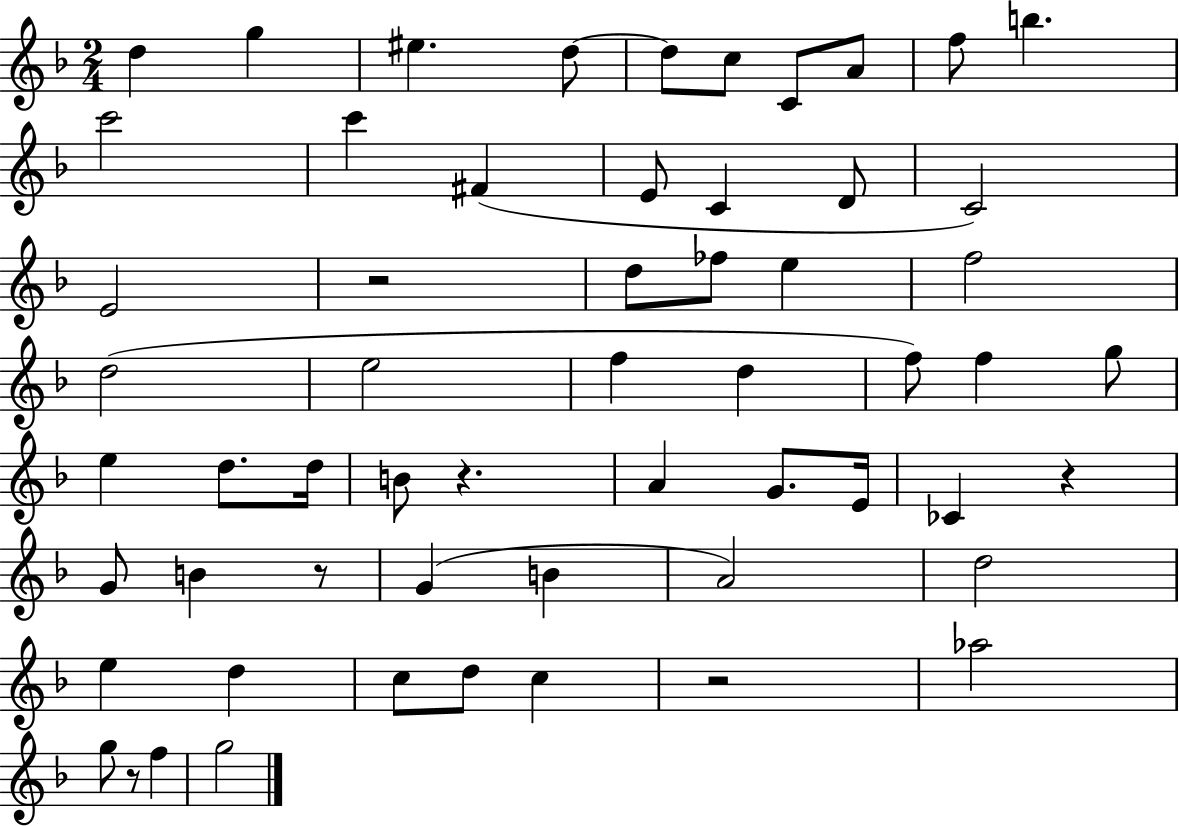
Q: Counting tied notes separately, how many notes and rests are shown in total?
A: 58